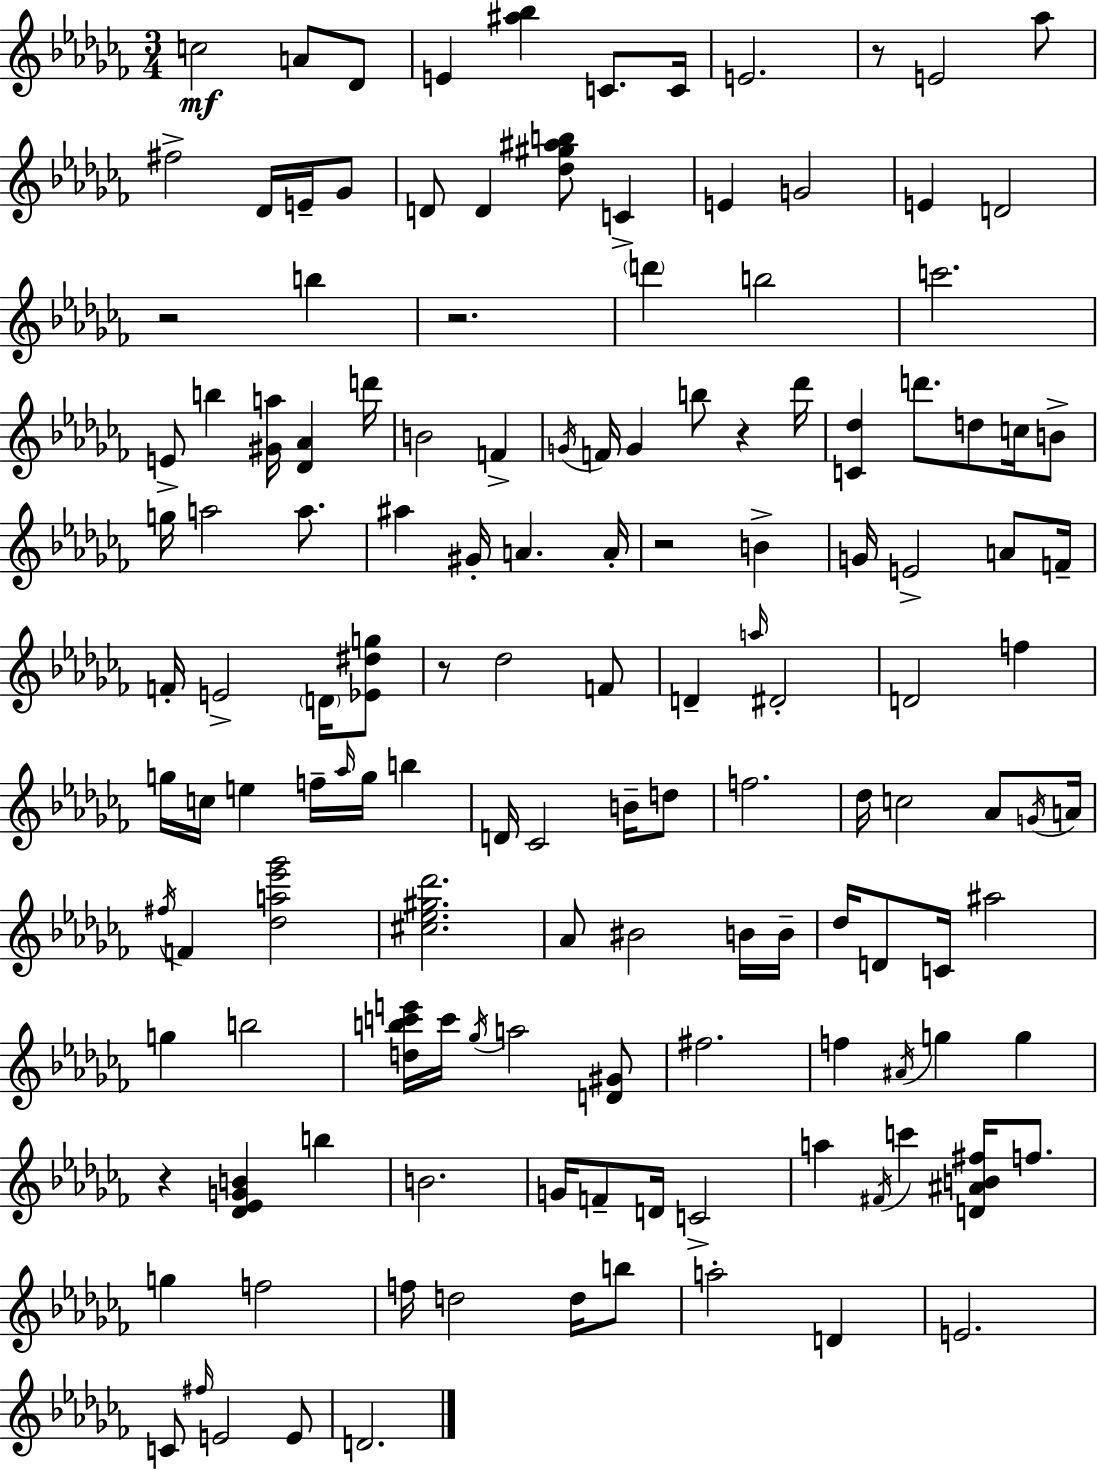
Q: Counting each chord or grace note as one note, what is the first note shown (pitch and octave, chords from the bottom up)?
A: C5